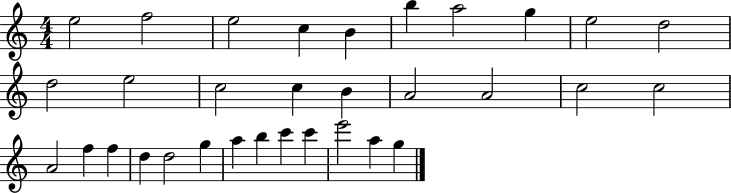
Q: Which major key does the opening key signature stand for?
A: C major